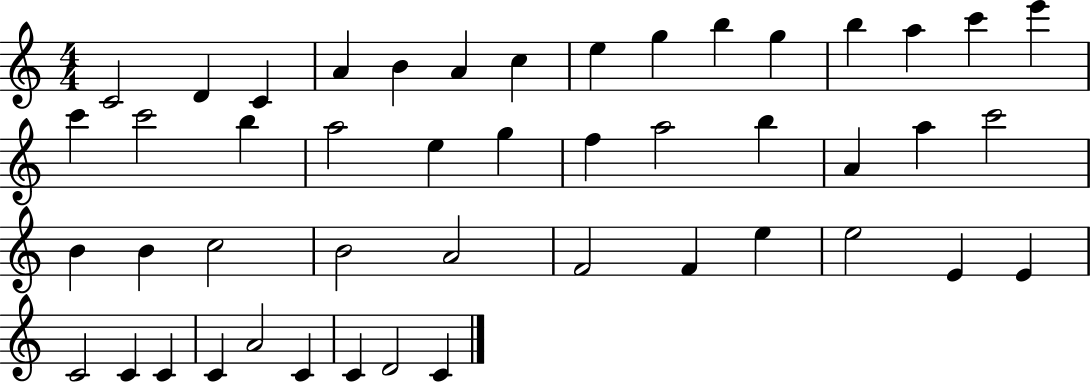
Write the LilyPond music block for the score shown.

{
  \clef treble
  \numericTimeSignature
  \time 4/4
  \key c \major
  c'2 d'4 c'4 | a'4 b'4 a'4 c''4 | e''4 g''4 b''4 g''4 | b''4 a''4 c'''4 e'''4 | \break c'''4 c'''2 b''4 | a''2 e''4 g''4 | f''4 a''2 b''4 | a'4 a''4 c'''2 | \break b'4 b'4 c''2 | b'2 a'2 | f'2 f'4 e''4 | e''2 e'4 e'4 | \break c'2 c'4 c'4 | c'4 a'2 c'4 | c'4 d'2 c'4 | \bar "|."
}